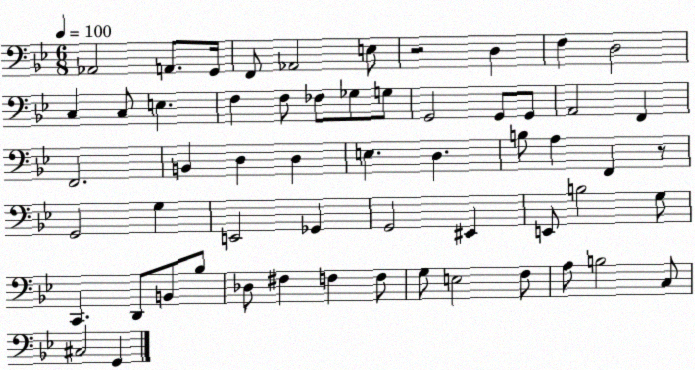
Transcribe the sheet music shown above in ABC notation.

X:1
T:
M:6/8
L:1/8
Q:1/4=100
K:Bb clef=bass
_A,,4 =A,,3/2 G,,/2 | F,, _A,,4 =E, | z4 D,2 | F,2 D,4 |
C,2 C, =E,3 | F,2 F, _F, _G, =G, | G,,4 G,, G,, | A,,4 F,,2 |
F,,6 | =B,,2 D,2 D,2 | =E,3 D,3 | =B, A,2 F,,2 z |
G,,4 G,2 | =E,,4 _G,,2 | G,,4 ^E,,2 | =E,, =B,4 G, |
C,,3 D,, =B,, _B, | _D, ^F,2 =F,2 =F, | G, =E,4 F, | A, =B,4 C, |
^C,4 G,,2 |]